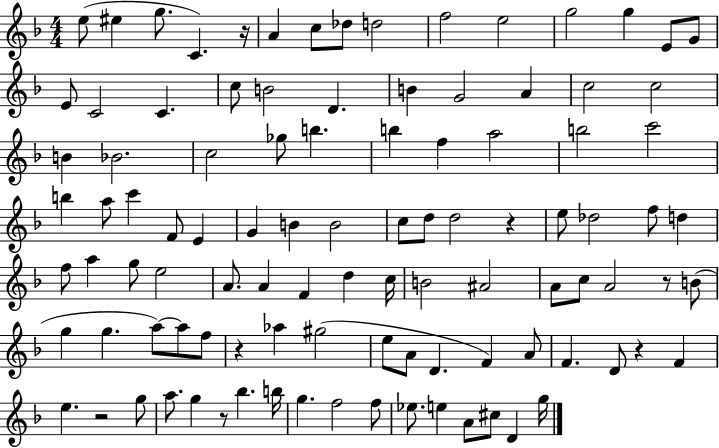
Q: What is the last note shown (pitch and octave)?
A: G5